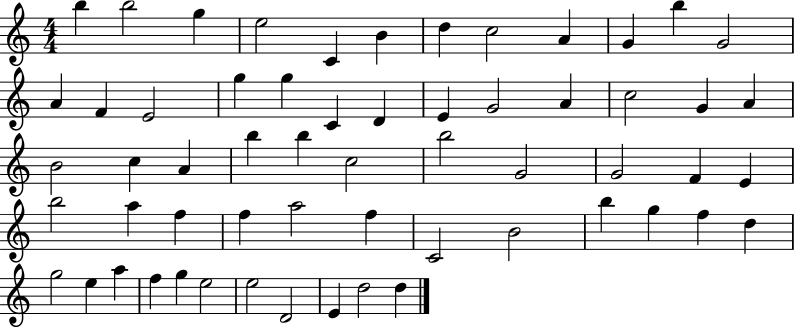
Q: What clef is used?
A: treble